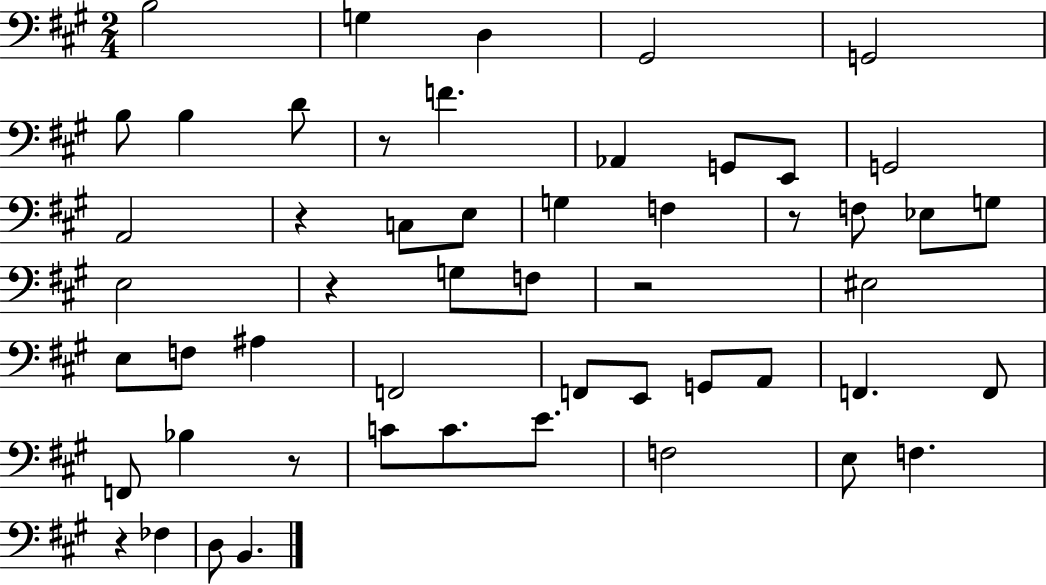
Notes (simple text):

B3/h G3/q D3/q G#2/h G2/h B3/e B3/q D4/e R/e F4/q. Ab2/q G2/e E2/e G2/h A2/h R/q C3/e E3/e G3/q F3/q R/e F3/e Eb3/e G3/e E3/h R/q G3/e F3/e R/h E#3/h E3/e F3/e A#3/q F2/h F2/e E2/e G2/e A2/e F2/q. F2/e F2/e Bb3/q R/e C4/e C4/e. E4/e. F3/h E3/e F3/q. R/q Fb3/q D3/e B2/q.